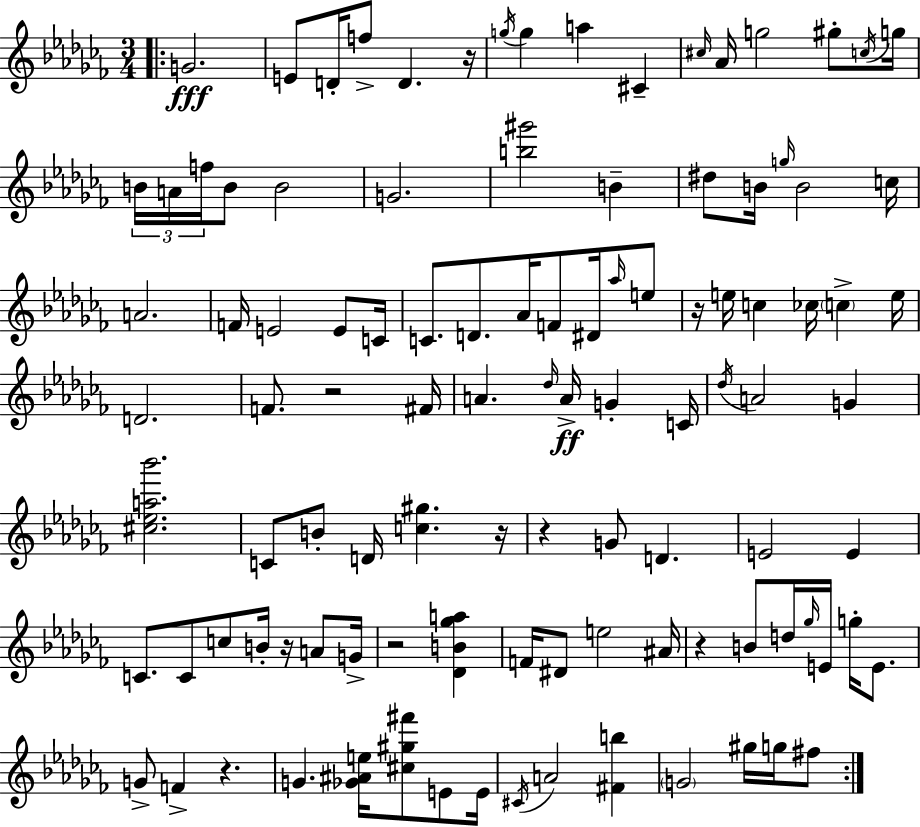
G4/h. E4/e D4/s F5/e D4/q. R/s {G5/s} G5/q A5/q C#4/q {C#5/s} Ab4/s G5/h G#5/e {C5/s} G5/s 3(B4/s A4/s F5/s) B4/e B4/h G4/h. [B5,G#6]/h B4/q D#5/e B4/s {G5/s} B4/h C5/s A4/h. F4/s E4/h E4/e C4/s C4/e. D4/e. Ab4/s F4/e D#4/s {Ab5/s} E5/e R/s E5/s C5/q Cb5/s C5/q E5/s D4/h. F4/e. R/h F#4/s A4/q. {Db5/s} A4/s G4/q C4/s {Db5/s} A4/h G4/q [C#5,Eb5,A5,Bb6]/h. C4/e B4/e D4/s [C5,G#5]/q. R/s R/q G4/e D4/q. E4/h E4/q C4/e. C4/e C5/e B4/s R/s A4/e G4/s R/h [Db4,B4,Gb5,A5]/q F4/s D#4/e E5/h A#4/s R/q B4/e D5/s {Gb5/s} E4/s G5/s E4/e. G4/e F4/q R/q. G4/q. [Gb4,A#4,E5]/s [C#5,G#5,F#6]/e E4/e E4/s {C#4/s} A4/h [F#4,B5]/q G4/h G#5/s G5/s F#5/e